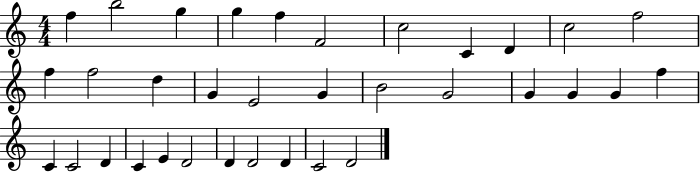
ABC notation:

X:1
T:
M:4/4
L:1/8
K:C
f2 b4 g2 | g2 f2 F4 | c4 C2 D2 | c4 f4 |
f2 f4 d2 | G2 E4 G2 | B4 G4 | G2 G2 G2 f2 |
C2 C4 D2 | C2 E2 D4 | D2 D4 D2 | C4 D4 |]